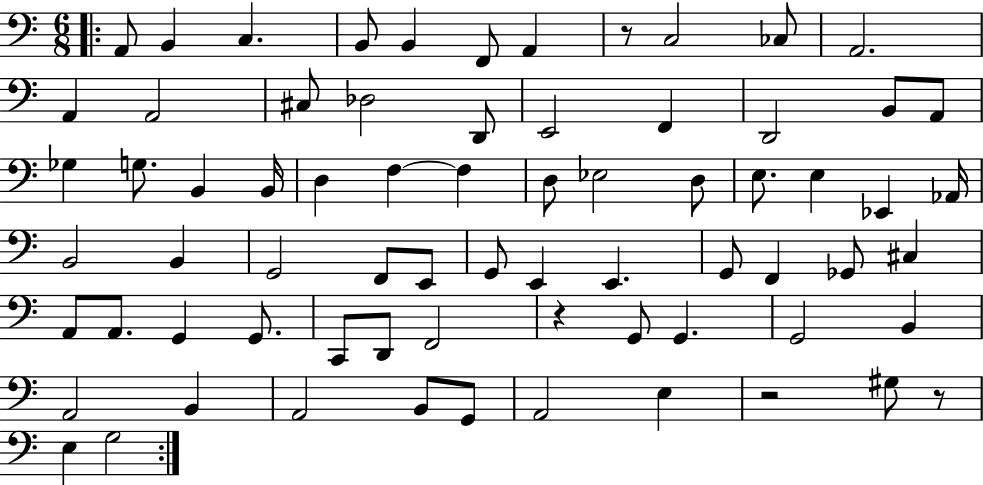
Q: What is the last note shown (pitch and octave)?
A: G3